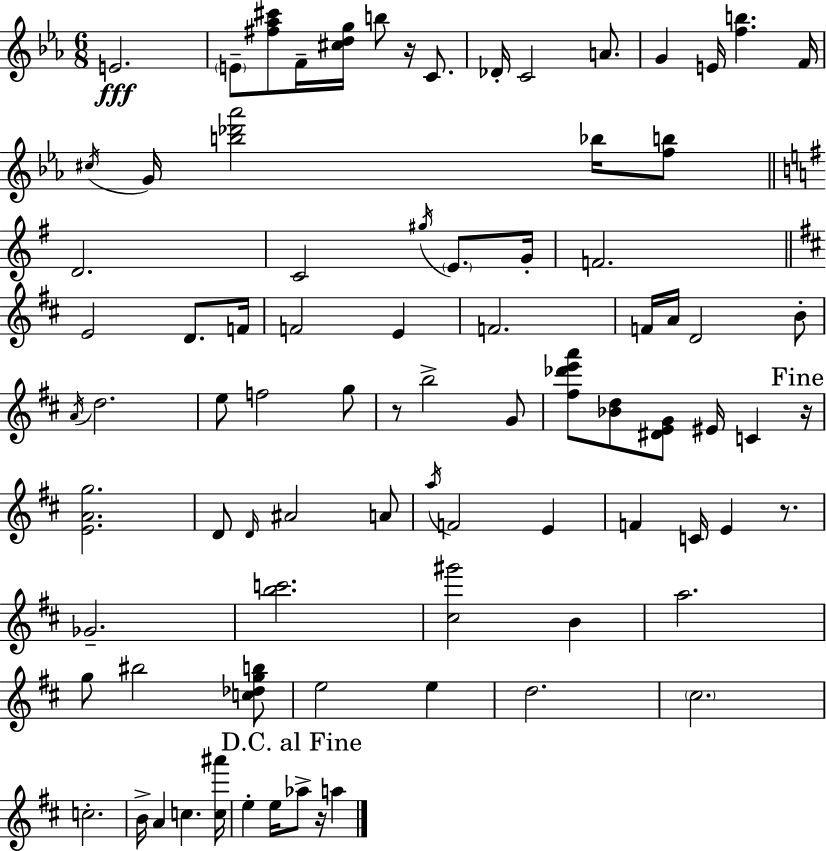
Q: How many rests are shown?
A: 5